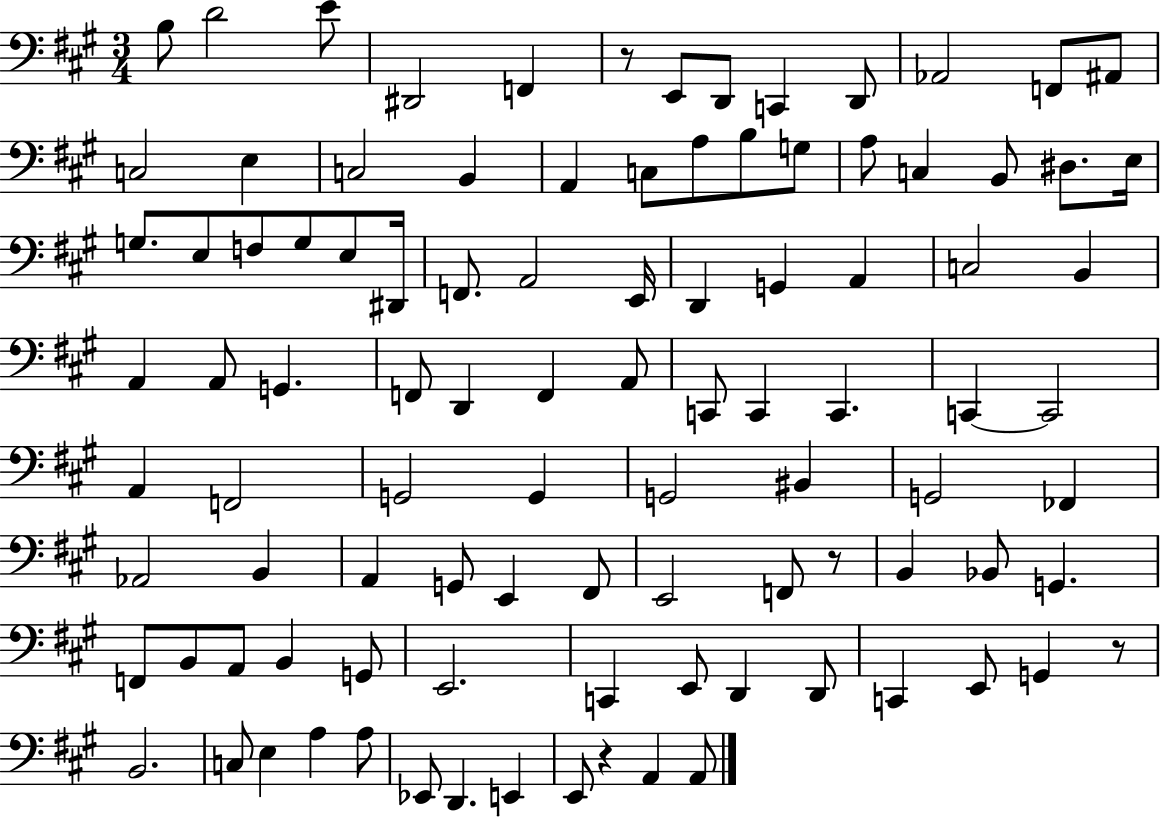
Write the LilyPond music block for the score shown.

{
  \clef bass
  \numericTimeSignature
  \time 3/4
  \key a \major
  b8 d'2 e'8 | dis,2 f,4 | r8 e,8 d,8 c,4 d,8 | aes,2 f,8 ais,8 | \break c2 e4 | c2 b,4 | a,4 c8 a8 b8 g8 | a8 c4 b,8 dis8. e16 | \break g8. e8 f8 g8 e8 dis,16 | f,8. a,2 e,16 | d,4 g,4 a,4 | c2 b,4 | \break a,4 a,8 g,4. | f,8 d,4 f,4 a,8 | c,8 c,4 c,4. | c,4~ c,2 | \break a,4 f,2 | g,2 g,4 | g,2 bis,4 | g,2 fes,4 | \break aes,2 b,4 | a,4 g,8 e,4 fis,8 | e,2 f,8 r8 | b,4 bes,8 g,4. | \break f,8 b,8 a,8 b,4 g,8 | e,2. | c,4 e,8 d,4 d,8 | c,4 e,8 g,4 r8 | \break b,2. | c8 e4 a4 a8 | ees,8 d,4. e,4 | e,8 r4 a,4 a,8 | \break \bar "|."
}